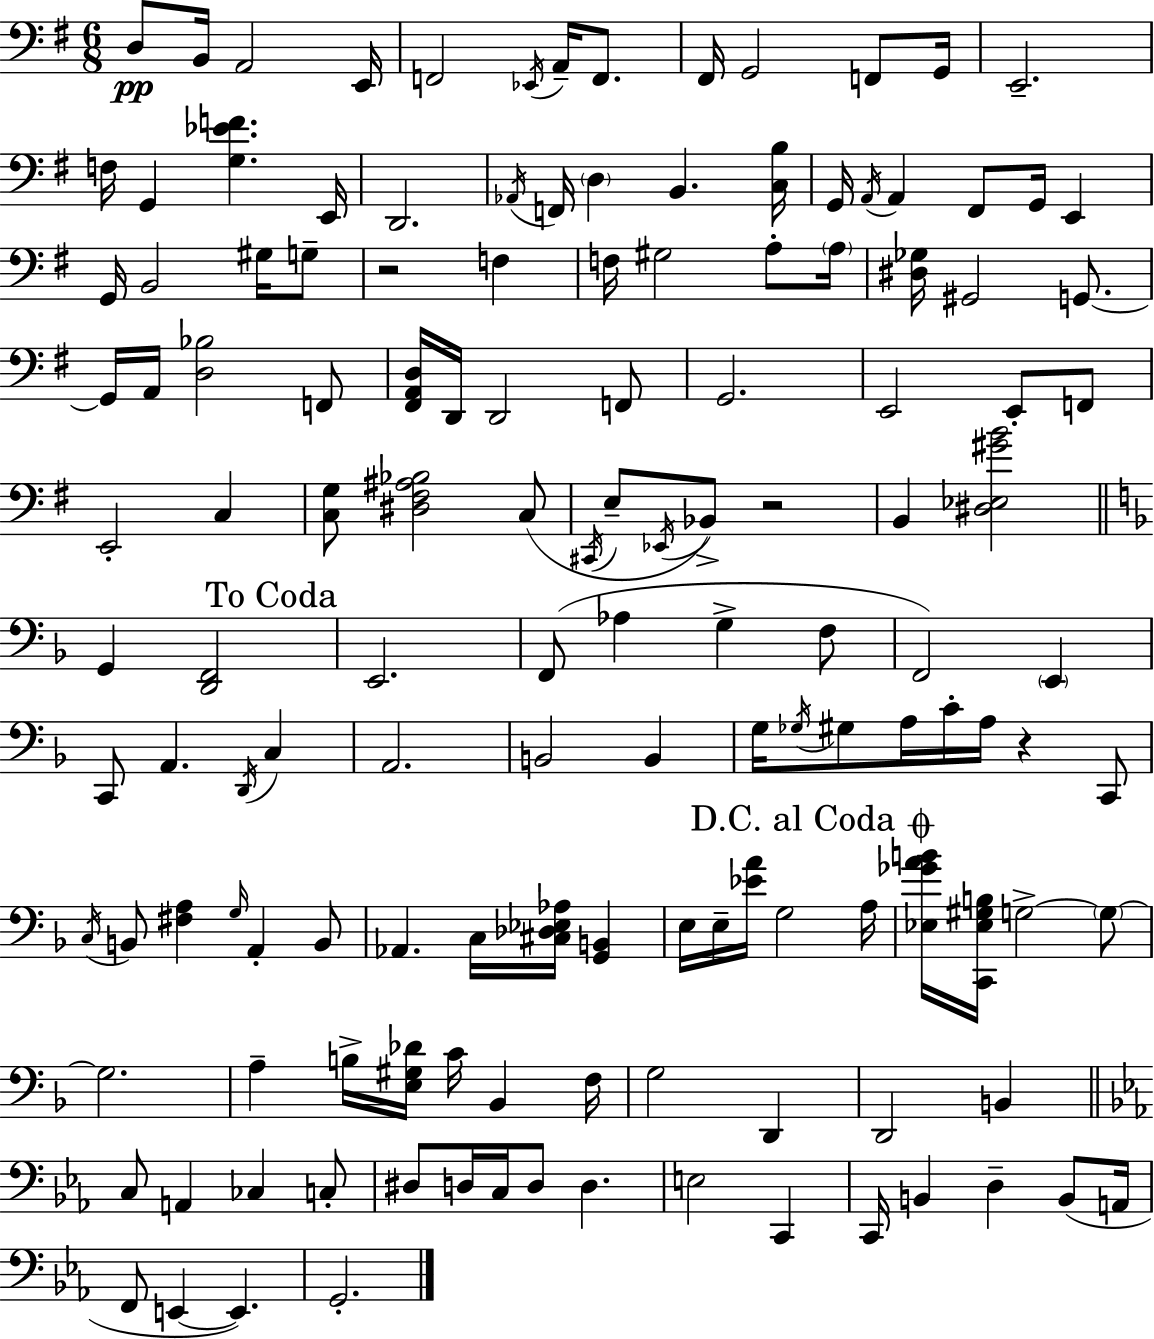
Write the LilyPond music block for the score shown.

{
  \clef bass
  \numericTimeSignature
  \time 6/8
  \key g \major
  d8\pp b,16 a,2 e,16 | f,2 \acciaccatura { ees,16 } a,16-- f,8. | fis,16 g,2 f,8 g,16 | e,2.-- | \break f16 g,4 <g ees' f'>4. e,16 | d,2. | \acciaccatura { aes,16 } f,16 \parenthesize d4 b,4. <c b>16 | g,16 \acciaccatura { a,16 } a,4 fis,8 g,16 e,4 | \break g,16 b,2 gis16 g8-- | r2 f4 | f16 gis2 a8-. \parenthesize a16 | <dis ges>16 gis,2 g,8.~ | \break g,16 a,16 <d bes>2 f,8 | <fis, a, d>16 d,16 d,2 f,8 | g,2. | e,2 e,8-. f,8 | \break e,2-. c4 | <c g>8 <dis fis ais bes>2 c8( | \acciaccatura { cis,16 } e8-- \acciaccatura { ees,16 }) bes,8-> r2 | b,4 <dis ees gis' b'>2 | \break \bar "||" \break \key f \major g,4 <d, f,>2 | \once \override Score.RehearsalMark.break-visibility = #begin-of-line-invisible \once \override Score.RehearsalMark.self-alignment-X = #RIGHT \mark "To Coda" e,2. | f,8( aes4 g4-> f8 | f,2) \parenthesize e,4 | \break c,8 a,4. \acciaccatura { d,16 } c4 | a,2. | b,2 b,4 | g16 \acciaccatura { ges16 } gis8 a16 c'16-. a16 r4 c,8 | \break \acciaccatura { c16 } b,8 <fis a>4 \grace { g16 } a,4-. b,8 | aes,4. c16 <cis des ees aes>16 <g, b,>4 | e16 e16-- <ees' a'>16 g2 a16 | \once \override Score.RehearsalMark.break-visibility = #begin-of-line-invisible \once \override Score.RehearsalMark.self-alignment-X = #RIGHT \mark "D.C. al Coda" <>^\markup { \musicglyph "scripts.coda" } <ees ges' a' b'>16 <c, ees gis b>16 g2->~ \parenthesize g8~ | \break g2. | a4-- b16-> <e gis des'>16 c'16 bes,4 f16 | g2 d,4 | d,2 b,4 | \break \bar "||" \break \key c \minor c8 a,4 ces4 c8-. | dis8 d16 c16 d8 d4. | e2 c,4 | c,16 b,4 d4-- b,8( a,16 | \break f,8 e,4~ e,4.) | g,2.-. | \bar "|."
}